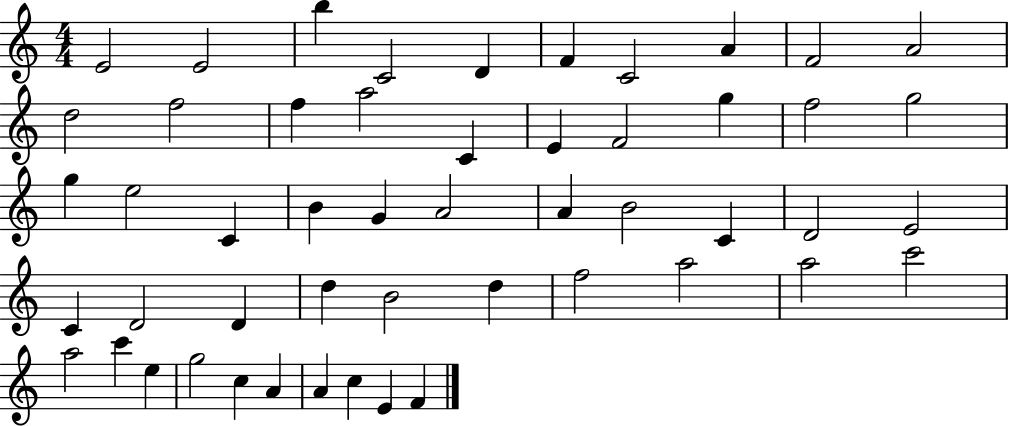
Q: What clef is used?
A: treble